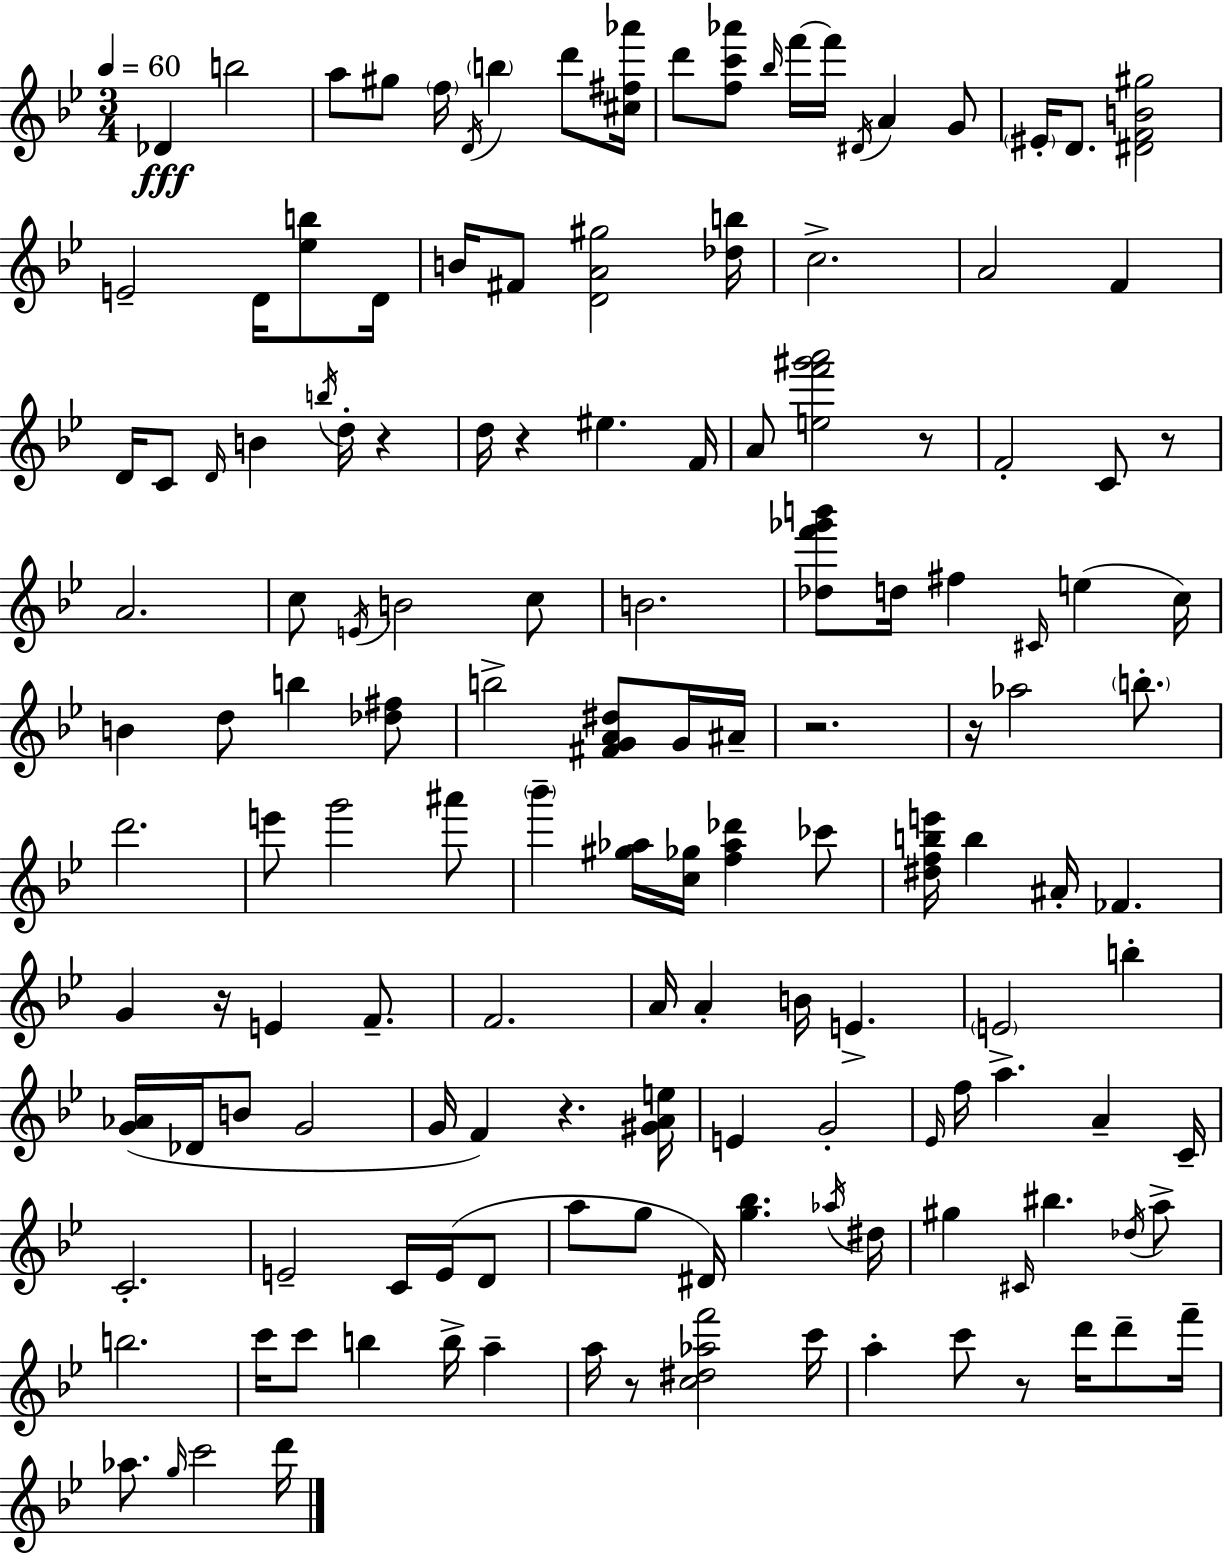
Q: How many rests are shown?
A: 10